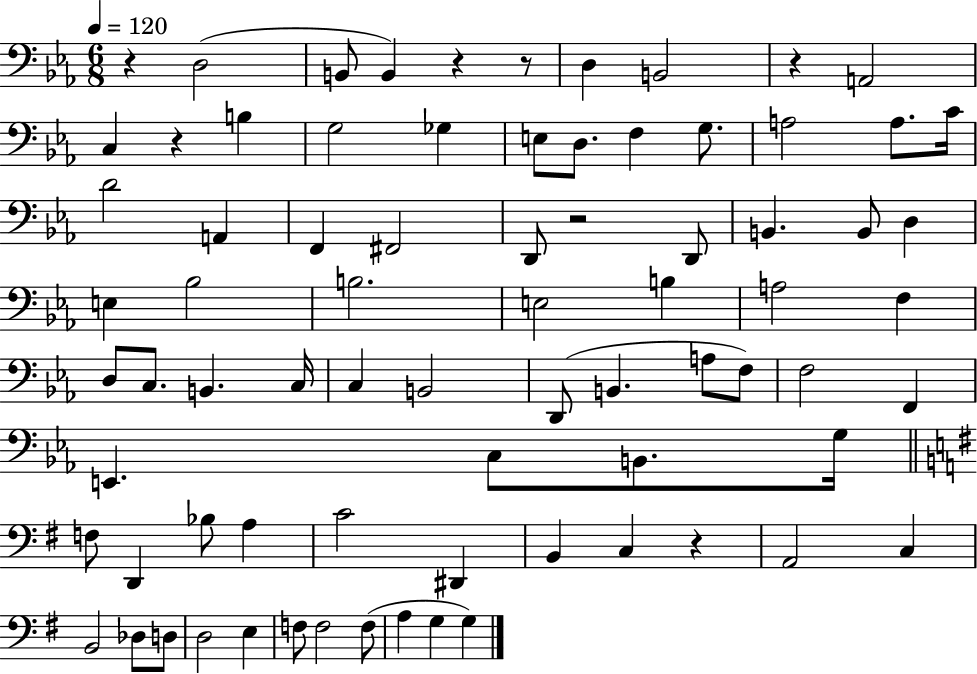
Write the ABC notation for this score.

X:1
T:
M:6/8
L:1/8
Q:1/4=120
K:Eb clef=bass
z2 (D,4 | =B,, =B,,2) z2 z | D,2 =B,,4 | z2 =A,,4 |
C,2 z2 =B,2 | G,4 _G,2 | =E, D,3/2 F,2 G,3/2 | =A,4 =A,3/2 C/2 |
D4 =A,,2 | F,,2 ^F,,4 | D,, z4 D,, | =B,,3 =B,, D,2 |
=E,2 B,4 | =B,6 | =E,4 =B,2 | =A,4 F,2 |
D, C,3/2 =B,,3 C,/2 | C,2 =B,,4 | (D,, =B,,3 =A, F,) | F,4 F,,2 |
=E,,3 C, =B,,3/2 G,/2 ||
K:Em clef=bass
=F, D,,2 _B, A,2 | C4 ^D,,2 | B,,2 C,2 z2 | A,,4 C,2 |
B,,4 _D, =D, | D,4 E,2 | =F, =F,4 (=F, | A,2 G,2 G,2) |]